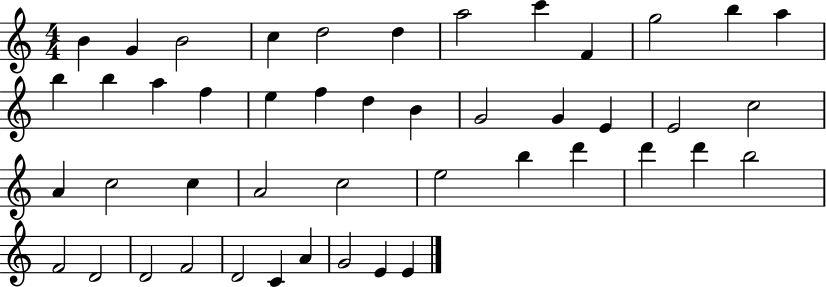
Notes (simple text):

B4/q G4/q B4/h C5/q D5/h D5/q A5/h C6/q F4/q G5/h B5/q A5/q B5/q B5/q A5/q F5/q E5/q F5/q D5/q B4/q G4/h G4/q E4/q E4/h C5/h A4/q C5/h C5/q A4/h C5/h E5/h B5/q D6/q D6/q D6/q B5/h F4/h D4/h D4/h F4/h D4/h C4/q A4/q G4/h E4/q E4/q